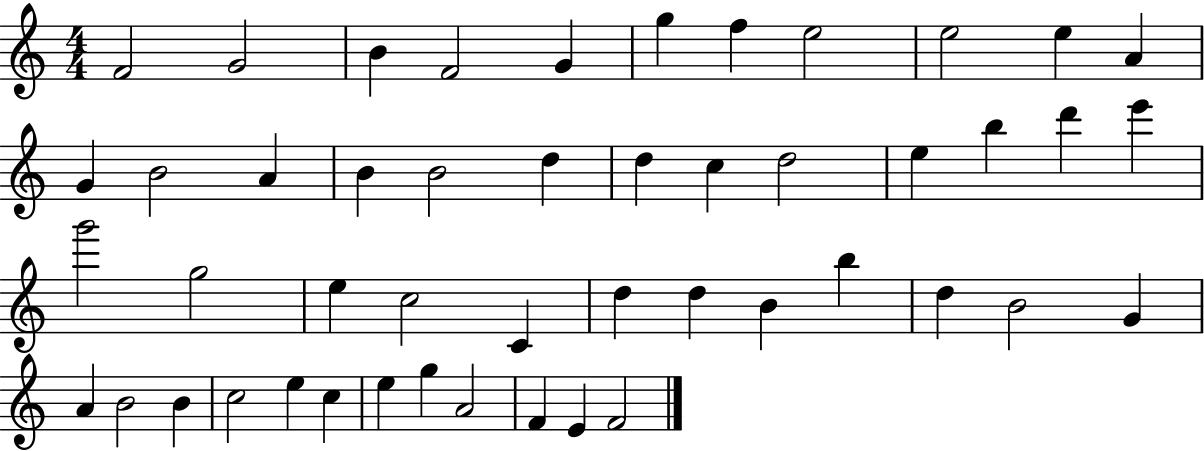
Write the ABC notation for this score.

X:1
T:
M:4/4
L:1/8
K:C
F4 G4 | B2 F4 G2 | g2 f2 e4 | e4 e2 A2 |
G2 B4 A2 | B2 B4 d2 | d2 c2 d4 | e2 b2 d'2 e'2 |
g'4 g4 | e2 c4 C2 | d2 d2 B2 b2 | d2 B4 G2 |
A2 B4 B2 | c4 e2 c2 | e2 g2 A4 | F2 E2 F4 |]